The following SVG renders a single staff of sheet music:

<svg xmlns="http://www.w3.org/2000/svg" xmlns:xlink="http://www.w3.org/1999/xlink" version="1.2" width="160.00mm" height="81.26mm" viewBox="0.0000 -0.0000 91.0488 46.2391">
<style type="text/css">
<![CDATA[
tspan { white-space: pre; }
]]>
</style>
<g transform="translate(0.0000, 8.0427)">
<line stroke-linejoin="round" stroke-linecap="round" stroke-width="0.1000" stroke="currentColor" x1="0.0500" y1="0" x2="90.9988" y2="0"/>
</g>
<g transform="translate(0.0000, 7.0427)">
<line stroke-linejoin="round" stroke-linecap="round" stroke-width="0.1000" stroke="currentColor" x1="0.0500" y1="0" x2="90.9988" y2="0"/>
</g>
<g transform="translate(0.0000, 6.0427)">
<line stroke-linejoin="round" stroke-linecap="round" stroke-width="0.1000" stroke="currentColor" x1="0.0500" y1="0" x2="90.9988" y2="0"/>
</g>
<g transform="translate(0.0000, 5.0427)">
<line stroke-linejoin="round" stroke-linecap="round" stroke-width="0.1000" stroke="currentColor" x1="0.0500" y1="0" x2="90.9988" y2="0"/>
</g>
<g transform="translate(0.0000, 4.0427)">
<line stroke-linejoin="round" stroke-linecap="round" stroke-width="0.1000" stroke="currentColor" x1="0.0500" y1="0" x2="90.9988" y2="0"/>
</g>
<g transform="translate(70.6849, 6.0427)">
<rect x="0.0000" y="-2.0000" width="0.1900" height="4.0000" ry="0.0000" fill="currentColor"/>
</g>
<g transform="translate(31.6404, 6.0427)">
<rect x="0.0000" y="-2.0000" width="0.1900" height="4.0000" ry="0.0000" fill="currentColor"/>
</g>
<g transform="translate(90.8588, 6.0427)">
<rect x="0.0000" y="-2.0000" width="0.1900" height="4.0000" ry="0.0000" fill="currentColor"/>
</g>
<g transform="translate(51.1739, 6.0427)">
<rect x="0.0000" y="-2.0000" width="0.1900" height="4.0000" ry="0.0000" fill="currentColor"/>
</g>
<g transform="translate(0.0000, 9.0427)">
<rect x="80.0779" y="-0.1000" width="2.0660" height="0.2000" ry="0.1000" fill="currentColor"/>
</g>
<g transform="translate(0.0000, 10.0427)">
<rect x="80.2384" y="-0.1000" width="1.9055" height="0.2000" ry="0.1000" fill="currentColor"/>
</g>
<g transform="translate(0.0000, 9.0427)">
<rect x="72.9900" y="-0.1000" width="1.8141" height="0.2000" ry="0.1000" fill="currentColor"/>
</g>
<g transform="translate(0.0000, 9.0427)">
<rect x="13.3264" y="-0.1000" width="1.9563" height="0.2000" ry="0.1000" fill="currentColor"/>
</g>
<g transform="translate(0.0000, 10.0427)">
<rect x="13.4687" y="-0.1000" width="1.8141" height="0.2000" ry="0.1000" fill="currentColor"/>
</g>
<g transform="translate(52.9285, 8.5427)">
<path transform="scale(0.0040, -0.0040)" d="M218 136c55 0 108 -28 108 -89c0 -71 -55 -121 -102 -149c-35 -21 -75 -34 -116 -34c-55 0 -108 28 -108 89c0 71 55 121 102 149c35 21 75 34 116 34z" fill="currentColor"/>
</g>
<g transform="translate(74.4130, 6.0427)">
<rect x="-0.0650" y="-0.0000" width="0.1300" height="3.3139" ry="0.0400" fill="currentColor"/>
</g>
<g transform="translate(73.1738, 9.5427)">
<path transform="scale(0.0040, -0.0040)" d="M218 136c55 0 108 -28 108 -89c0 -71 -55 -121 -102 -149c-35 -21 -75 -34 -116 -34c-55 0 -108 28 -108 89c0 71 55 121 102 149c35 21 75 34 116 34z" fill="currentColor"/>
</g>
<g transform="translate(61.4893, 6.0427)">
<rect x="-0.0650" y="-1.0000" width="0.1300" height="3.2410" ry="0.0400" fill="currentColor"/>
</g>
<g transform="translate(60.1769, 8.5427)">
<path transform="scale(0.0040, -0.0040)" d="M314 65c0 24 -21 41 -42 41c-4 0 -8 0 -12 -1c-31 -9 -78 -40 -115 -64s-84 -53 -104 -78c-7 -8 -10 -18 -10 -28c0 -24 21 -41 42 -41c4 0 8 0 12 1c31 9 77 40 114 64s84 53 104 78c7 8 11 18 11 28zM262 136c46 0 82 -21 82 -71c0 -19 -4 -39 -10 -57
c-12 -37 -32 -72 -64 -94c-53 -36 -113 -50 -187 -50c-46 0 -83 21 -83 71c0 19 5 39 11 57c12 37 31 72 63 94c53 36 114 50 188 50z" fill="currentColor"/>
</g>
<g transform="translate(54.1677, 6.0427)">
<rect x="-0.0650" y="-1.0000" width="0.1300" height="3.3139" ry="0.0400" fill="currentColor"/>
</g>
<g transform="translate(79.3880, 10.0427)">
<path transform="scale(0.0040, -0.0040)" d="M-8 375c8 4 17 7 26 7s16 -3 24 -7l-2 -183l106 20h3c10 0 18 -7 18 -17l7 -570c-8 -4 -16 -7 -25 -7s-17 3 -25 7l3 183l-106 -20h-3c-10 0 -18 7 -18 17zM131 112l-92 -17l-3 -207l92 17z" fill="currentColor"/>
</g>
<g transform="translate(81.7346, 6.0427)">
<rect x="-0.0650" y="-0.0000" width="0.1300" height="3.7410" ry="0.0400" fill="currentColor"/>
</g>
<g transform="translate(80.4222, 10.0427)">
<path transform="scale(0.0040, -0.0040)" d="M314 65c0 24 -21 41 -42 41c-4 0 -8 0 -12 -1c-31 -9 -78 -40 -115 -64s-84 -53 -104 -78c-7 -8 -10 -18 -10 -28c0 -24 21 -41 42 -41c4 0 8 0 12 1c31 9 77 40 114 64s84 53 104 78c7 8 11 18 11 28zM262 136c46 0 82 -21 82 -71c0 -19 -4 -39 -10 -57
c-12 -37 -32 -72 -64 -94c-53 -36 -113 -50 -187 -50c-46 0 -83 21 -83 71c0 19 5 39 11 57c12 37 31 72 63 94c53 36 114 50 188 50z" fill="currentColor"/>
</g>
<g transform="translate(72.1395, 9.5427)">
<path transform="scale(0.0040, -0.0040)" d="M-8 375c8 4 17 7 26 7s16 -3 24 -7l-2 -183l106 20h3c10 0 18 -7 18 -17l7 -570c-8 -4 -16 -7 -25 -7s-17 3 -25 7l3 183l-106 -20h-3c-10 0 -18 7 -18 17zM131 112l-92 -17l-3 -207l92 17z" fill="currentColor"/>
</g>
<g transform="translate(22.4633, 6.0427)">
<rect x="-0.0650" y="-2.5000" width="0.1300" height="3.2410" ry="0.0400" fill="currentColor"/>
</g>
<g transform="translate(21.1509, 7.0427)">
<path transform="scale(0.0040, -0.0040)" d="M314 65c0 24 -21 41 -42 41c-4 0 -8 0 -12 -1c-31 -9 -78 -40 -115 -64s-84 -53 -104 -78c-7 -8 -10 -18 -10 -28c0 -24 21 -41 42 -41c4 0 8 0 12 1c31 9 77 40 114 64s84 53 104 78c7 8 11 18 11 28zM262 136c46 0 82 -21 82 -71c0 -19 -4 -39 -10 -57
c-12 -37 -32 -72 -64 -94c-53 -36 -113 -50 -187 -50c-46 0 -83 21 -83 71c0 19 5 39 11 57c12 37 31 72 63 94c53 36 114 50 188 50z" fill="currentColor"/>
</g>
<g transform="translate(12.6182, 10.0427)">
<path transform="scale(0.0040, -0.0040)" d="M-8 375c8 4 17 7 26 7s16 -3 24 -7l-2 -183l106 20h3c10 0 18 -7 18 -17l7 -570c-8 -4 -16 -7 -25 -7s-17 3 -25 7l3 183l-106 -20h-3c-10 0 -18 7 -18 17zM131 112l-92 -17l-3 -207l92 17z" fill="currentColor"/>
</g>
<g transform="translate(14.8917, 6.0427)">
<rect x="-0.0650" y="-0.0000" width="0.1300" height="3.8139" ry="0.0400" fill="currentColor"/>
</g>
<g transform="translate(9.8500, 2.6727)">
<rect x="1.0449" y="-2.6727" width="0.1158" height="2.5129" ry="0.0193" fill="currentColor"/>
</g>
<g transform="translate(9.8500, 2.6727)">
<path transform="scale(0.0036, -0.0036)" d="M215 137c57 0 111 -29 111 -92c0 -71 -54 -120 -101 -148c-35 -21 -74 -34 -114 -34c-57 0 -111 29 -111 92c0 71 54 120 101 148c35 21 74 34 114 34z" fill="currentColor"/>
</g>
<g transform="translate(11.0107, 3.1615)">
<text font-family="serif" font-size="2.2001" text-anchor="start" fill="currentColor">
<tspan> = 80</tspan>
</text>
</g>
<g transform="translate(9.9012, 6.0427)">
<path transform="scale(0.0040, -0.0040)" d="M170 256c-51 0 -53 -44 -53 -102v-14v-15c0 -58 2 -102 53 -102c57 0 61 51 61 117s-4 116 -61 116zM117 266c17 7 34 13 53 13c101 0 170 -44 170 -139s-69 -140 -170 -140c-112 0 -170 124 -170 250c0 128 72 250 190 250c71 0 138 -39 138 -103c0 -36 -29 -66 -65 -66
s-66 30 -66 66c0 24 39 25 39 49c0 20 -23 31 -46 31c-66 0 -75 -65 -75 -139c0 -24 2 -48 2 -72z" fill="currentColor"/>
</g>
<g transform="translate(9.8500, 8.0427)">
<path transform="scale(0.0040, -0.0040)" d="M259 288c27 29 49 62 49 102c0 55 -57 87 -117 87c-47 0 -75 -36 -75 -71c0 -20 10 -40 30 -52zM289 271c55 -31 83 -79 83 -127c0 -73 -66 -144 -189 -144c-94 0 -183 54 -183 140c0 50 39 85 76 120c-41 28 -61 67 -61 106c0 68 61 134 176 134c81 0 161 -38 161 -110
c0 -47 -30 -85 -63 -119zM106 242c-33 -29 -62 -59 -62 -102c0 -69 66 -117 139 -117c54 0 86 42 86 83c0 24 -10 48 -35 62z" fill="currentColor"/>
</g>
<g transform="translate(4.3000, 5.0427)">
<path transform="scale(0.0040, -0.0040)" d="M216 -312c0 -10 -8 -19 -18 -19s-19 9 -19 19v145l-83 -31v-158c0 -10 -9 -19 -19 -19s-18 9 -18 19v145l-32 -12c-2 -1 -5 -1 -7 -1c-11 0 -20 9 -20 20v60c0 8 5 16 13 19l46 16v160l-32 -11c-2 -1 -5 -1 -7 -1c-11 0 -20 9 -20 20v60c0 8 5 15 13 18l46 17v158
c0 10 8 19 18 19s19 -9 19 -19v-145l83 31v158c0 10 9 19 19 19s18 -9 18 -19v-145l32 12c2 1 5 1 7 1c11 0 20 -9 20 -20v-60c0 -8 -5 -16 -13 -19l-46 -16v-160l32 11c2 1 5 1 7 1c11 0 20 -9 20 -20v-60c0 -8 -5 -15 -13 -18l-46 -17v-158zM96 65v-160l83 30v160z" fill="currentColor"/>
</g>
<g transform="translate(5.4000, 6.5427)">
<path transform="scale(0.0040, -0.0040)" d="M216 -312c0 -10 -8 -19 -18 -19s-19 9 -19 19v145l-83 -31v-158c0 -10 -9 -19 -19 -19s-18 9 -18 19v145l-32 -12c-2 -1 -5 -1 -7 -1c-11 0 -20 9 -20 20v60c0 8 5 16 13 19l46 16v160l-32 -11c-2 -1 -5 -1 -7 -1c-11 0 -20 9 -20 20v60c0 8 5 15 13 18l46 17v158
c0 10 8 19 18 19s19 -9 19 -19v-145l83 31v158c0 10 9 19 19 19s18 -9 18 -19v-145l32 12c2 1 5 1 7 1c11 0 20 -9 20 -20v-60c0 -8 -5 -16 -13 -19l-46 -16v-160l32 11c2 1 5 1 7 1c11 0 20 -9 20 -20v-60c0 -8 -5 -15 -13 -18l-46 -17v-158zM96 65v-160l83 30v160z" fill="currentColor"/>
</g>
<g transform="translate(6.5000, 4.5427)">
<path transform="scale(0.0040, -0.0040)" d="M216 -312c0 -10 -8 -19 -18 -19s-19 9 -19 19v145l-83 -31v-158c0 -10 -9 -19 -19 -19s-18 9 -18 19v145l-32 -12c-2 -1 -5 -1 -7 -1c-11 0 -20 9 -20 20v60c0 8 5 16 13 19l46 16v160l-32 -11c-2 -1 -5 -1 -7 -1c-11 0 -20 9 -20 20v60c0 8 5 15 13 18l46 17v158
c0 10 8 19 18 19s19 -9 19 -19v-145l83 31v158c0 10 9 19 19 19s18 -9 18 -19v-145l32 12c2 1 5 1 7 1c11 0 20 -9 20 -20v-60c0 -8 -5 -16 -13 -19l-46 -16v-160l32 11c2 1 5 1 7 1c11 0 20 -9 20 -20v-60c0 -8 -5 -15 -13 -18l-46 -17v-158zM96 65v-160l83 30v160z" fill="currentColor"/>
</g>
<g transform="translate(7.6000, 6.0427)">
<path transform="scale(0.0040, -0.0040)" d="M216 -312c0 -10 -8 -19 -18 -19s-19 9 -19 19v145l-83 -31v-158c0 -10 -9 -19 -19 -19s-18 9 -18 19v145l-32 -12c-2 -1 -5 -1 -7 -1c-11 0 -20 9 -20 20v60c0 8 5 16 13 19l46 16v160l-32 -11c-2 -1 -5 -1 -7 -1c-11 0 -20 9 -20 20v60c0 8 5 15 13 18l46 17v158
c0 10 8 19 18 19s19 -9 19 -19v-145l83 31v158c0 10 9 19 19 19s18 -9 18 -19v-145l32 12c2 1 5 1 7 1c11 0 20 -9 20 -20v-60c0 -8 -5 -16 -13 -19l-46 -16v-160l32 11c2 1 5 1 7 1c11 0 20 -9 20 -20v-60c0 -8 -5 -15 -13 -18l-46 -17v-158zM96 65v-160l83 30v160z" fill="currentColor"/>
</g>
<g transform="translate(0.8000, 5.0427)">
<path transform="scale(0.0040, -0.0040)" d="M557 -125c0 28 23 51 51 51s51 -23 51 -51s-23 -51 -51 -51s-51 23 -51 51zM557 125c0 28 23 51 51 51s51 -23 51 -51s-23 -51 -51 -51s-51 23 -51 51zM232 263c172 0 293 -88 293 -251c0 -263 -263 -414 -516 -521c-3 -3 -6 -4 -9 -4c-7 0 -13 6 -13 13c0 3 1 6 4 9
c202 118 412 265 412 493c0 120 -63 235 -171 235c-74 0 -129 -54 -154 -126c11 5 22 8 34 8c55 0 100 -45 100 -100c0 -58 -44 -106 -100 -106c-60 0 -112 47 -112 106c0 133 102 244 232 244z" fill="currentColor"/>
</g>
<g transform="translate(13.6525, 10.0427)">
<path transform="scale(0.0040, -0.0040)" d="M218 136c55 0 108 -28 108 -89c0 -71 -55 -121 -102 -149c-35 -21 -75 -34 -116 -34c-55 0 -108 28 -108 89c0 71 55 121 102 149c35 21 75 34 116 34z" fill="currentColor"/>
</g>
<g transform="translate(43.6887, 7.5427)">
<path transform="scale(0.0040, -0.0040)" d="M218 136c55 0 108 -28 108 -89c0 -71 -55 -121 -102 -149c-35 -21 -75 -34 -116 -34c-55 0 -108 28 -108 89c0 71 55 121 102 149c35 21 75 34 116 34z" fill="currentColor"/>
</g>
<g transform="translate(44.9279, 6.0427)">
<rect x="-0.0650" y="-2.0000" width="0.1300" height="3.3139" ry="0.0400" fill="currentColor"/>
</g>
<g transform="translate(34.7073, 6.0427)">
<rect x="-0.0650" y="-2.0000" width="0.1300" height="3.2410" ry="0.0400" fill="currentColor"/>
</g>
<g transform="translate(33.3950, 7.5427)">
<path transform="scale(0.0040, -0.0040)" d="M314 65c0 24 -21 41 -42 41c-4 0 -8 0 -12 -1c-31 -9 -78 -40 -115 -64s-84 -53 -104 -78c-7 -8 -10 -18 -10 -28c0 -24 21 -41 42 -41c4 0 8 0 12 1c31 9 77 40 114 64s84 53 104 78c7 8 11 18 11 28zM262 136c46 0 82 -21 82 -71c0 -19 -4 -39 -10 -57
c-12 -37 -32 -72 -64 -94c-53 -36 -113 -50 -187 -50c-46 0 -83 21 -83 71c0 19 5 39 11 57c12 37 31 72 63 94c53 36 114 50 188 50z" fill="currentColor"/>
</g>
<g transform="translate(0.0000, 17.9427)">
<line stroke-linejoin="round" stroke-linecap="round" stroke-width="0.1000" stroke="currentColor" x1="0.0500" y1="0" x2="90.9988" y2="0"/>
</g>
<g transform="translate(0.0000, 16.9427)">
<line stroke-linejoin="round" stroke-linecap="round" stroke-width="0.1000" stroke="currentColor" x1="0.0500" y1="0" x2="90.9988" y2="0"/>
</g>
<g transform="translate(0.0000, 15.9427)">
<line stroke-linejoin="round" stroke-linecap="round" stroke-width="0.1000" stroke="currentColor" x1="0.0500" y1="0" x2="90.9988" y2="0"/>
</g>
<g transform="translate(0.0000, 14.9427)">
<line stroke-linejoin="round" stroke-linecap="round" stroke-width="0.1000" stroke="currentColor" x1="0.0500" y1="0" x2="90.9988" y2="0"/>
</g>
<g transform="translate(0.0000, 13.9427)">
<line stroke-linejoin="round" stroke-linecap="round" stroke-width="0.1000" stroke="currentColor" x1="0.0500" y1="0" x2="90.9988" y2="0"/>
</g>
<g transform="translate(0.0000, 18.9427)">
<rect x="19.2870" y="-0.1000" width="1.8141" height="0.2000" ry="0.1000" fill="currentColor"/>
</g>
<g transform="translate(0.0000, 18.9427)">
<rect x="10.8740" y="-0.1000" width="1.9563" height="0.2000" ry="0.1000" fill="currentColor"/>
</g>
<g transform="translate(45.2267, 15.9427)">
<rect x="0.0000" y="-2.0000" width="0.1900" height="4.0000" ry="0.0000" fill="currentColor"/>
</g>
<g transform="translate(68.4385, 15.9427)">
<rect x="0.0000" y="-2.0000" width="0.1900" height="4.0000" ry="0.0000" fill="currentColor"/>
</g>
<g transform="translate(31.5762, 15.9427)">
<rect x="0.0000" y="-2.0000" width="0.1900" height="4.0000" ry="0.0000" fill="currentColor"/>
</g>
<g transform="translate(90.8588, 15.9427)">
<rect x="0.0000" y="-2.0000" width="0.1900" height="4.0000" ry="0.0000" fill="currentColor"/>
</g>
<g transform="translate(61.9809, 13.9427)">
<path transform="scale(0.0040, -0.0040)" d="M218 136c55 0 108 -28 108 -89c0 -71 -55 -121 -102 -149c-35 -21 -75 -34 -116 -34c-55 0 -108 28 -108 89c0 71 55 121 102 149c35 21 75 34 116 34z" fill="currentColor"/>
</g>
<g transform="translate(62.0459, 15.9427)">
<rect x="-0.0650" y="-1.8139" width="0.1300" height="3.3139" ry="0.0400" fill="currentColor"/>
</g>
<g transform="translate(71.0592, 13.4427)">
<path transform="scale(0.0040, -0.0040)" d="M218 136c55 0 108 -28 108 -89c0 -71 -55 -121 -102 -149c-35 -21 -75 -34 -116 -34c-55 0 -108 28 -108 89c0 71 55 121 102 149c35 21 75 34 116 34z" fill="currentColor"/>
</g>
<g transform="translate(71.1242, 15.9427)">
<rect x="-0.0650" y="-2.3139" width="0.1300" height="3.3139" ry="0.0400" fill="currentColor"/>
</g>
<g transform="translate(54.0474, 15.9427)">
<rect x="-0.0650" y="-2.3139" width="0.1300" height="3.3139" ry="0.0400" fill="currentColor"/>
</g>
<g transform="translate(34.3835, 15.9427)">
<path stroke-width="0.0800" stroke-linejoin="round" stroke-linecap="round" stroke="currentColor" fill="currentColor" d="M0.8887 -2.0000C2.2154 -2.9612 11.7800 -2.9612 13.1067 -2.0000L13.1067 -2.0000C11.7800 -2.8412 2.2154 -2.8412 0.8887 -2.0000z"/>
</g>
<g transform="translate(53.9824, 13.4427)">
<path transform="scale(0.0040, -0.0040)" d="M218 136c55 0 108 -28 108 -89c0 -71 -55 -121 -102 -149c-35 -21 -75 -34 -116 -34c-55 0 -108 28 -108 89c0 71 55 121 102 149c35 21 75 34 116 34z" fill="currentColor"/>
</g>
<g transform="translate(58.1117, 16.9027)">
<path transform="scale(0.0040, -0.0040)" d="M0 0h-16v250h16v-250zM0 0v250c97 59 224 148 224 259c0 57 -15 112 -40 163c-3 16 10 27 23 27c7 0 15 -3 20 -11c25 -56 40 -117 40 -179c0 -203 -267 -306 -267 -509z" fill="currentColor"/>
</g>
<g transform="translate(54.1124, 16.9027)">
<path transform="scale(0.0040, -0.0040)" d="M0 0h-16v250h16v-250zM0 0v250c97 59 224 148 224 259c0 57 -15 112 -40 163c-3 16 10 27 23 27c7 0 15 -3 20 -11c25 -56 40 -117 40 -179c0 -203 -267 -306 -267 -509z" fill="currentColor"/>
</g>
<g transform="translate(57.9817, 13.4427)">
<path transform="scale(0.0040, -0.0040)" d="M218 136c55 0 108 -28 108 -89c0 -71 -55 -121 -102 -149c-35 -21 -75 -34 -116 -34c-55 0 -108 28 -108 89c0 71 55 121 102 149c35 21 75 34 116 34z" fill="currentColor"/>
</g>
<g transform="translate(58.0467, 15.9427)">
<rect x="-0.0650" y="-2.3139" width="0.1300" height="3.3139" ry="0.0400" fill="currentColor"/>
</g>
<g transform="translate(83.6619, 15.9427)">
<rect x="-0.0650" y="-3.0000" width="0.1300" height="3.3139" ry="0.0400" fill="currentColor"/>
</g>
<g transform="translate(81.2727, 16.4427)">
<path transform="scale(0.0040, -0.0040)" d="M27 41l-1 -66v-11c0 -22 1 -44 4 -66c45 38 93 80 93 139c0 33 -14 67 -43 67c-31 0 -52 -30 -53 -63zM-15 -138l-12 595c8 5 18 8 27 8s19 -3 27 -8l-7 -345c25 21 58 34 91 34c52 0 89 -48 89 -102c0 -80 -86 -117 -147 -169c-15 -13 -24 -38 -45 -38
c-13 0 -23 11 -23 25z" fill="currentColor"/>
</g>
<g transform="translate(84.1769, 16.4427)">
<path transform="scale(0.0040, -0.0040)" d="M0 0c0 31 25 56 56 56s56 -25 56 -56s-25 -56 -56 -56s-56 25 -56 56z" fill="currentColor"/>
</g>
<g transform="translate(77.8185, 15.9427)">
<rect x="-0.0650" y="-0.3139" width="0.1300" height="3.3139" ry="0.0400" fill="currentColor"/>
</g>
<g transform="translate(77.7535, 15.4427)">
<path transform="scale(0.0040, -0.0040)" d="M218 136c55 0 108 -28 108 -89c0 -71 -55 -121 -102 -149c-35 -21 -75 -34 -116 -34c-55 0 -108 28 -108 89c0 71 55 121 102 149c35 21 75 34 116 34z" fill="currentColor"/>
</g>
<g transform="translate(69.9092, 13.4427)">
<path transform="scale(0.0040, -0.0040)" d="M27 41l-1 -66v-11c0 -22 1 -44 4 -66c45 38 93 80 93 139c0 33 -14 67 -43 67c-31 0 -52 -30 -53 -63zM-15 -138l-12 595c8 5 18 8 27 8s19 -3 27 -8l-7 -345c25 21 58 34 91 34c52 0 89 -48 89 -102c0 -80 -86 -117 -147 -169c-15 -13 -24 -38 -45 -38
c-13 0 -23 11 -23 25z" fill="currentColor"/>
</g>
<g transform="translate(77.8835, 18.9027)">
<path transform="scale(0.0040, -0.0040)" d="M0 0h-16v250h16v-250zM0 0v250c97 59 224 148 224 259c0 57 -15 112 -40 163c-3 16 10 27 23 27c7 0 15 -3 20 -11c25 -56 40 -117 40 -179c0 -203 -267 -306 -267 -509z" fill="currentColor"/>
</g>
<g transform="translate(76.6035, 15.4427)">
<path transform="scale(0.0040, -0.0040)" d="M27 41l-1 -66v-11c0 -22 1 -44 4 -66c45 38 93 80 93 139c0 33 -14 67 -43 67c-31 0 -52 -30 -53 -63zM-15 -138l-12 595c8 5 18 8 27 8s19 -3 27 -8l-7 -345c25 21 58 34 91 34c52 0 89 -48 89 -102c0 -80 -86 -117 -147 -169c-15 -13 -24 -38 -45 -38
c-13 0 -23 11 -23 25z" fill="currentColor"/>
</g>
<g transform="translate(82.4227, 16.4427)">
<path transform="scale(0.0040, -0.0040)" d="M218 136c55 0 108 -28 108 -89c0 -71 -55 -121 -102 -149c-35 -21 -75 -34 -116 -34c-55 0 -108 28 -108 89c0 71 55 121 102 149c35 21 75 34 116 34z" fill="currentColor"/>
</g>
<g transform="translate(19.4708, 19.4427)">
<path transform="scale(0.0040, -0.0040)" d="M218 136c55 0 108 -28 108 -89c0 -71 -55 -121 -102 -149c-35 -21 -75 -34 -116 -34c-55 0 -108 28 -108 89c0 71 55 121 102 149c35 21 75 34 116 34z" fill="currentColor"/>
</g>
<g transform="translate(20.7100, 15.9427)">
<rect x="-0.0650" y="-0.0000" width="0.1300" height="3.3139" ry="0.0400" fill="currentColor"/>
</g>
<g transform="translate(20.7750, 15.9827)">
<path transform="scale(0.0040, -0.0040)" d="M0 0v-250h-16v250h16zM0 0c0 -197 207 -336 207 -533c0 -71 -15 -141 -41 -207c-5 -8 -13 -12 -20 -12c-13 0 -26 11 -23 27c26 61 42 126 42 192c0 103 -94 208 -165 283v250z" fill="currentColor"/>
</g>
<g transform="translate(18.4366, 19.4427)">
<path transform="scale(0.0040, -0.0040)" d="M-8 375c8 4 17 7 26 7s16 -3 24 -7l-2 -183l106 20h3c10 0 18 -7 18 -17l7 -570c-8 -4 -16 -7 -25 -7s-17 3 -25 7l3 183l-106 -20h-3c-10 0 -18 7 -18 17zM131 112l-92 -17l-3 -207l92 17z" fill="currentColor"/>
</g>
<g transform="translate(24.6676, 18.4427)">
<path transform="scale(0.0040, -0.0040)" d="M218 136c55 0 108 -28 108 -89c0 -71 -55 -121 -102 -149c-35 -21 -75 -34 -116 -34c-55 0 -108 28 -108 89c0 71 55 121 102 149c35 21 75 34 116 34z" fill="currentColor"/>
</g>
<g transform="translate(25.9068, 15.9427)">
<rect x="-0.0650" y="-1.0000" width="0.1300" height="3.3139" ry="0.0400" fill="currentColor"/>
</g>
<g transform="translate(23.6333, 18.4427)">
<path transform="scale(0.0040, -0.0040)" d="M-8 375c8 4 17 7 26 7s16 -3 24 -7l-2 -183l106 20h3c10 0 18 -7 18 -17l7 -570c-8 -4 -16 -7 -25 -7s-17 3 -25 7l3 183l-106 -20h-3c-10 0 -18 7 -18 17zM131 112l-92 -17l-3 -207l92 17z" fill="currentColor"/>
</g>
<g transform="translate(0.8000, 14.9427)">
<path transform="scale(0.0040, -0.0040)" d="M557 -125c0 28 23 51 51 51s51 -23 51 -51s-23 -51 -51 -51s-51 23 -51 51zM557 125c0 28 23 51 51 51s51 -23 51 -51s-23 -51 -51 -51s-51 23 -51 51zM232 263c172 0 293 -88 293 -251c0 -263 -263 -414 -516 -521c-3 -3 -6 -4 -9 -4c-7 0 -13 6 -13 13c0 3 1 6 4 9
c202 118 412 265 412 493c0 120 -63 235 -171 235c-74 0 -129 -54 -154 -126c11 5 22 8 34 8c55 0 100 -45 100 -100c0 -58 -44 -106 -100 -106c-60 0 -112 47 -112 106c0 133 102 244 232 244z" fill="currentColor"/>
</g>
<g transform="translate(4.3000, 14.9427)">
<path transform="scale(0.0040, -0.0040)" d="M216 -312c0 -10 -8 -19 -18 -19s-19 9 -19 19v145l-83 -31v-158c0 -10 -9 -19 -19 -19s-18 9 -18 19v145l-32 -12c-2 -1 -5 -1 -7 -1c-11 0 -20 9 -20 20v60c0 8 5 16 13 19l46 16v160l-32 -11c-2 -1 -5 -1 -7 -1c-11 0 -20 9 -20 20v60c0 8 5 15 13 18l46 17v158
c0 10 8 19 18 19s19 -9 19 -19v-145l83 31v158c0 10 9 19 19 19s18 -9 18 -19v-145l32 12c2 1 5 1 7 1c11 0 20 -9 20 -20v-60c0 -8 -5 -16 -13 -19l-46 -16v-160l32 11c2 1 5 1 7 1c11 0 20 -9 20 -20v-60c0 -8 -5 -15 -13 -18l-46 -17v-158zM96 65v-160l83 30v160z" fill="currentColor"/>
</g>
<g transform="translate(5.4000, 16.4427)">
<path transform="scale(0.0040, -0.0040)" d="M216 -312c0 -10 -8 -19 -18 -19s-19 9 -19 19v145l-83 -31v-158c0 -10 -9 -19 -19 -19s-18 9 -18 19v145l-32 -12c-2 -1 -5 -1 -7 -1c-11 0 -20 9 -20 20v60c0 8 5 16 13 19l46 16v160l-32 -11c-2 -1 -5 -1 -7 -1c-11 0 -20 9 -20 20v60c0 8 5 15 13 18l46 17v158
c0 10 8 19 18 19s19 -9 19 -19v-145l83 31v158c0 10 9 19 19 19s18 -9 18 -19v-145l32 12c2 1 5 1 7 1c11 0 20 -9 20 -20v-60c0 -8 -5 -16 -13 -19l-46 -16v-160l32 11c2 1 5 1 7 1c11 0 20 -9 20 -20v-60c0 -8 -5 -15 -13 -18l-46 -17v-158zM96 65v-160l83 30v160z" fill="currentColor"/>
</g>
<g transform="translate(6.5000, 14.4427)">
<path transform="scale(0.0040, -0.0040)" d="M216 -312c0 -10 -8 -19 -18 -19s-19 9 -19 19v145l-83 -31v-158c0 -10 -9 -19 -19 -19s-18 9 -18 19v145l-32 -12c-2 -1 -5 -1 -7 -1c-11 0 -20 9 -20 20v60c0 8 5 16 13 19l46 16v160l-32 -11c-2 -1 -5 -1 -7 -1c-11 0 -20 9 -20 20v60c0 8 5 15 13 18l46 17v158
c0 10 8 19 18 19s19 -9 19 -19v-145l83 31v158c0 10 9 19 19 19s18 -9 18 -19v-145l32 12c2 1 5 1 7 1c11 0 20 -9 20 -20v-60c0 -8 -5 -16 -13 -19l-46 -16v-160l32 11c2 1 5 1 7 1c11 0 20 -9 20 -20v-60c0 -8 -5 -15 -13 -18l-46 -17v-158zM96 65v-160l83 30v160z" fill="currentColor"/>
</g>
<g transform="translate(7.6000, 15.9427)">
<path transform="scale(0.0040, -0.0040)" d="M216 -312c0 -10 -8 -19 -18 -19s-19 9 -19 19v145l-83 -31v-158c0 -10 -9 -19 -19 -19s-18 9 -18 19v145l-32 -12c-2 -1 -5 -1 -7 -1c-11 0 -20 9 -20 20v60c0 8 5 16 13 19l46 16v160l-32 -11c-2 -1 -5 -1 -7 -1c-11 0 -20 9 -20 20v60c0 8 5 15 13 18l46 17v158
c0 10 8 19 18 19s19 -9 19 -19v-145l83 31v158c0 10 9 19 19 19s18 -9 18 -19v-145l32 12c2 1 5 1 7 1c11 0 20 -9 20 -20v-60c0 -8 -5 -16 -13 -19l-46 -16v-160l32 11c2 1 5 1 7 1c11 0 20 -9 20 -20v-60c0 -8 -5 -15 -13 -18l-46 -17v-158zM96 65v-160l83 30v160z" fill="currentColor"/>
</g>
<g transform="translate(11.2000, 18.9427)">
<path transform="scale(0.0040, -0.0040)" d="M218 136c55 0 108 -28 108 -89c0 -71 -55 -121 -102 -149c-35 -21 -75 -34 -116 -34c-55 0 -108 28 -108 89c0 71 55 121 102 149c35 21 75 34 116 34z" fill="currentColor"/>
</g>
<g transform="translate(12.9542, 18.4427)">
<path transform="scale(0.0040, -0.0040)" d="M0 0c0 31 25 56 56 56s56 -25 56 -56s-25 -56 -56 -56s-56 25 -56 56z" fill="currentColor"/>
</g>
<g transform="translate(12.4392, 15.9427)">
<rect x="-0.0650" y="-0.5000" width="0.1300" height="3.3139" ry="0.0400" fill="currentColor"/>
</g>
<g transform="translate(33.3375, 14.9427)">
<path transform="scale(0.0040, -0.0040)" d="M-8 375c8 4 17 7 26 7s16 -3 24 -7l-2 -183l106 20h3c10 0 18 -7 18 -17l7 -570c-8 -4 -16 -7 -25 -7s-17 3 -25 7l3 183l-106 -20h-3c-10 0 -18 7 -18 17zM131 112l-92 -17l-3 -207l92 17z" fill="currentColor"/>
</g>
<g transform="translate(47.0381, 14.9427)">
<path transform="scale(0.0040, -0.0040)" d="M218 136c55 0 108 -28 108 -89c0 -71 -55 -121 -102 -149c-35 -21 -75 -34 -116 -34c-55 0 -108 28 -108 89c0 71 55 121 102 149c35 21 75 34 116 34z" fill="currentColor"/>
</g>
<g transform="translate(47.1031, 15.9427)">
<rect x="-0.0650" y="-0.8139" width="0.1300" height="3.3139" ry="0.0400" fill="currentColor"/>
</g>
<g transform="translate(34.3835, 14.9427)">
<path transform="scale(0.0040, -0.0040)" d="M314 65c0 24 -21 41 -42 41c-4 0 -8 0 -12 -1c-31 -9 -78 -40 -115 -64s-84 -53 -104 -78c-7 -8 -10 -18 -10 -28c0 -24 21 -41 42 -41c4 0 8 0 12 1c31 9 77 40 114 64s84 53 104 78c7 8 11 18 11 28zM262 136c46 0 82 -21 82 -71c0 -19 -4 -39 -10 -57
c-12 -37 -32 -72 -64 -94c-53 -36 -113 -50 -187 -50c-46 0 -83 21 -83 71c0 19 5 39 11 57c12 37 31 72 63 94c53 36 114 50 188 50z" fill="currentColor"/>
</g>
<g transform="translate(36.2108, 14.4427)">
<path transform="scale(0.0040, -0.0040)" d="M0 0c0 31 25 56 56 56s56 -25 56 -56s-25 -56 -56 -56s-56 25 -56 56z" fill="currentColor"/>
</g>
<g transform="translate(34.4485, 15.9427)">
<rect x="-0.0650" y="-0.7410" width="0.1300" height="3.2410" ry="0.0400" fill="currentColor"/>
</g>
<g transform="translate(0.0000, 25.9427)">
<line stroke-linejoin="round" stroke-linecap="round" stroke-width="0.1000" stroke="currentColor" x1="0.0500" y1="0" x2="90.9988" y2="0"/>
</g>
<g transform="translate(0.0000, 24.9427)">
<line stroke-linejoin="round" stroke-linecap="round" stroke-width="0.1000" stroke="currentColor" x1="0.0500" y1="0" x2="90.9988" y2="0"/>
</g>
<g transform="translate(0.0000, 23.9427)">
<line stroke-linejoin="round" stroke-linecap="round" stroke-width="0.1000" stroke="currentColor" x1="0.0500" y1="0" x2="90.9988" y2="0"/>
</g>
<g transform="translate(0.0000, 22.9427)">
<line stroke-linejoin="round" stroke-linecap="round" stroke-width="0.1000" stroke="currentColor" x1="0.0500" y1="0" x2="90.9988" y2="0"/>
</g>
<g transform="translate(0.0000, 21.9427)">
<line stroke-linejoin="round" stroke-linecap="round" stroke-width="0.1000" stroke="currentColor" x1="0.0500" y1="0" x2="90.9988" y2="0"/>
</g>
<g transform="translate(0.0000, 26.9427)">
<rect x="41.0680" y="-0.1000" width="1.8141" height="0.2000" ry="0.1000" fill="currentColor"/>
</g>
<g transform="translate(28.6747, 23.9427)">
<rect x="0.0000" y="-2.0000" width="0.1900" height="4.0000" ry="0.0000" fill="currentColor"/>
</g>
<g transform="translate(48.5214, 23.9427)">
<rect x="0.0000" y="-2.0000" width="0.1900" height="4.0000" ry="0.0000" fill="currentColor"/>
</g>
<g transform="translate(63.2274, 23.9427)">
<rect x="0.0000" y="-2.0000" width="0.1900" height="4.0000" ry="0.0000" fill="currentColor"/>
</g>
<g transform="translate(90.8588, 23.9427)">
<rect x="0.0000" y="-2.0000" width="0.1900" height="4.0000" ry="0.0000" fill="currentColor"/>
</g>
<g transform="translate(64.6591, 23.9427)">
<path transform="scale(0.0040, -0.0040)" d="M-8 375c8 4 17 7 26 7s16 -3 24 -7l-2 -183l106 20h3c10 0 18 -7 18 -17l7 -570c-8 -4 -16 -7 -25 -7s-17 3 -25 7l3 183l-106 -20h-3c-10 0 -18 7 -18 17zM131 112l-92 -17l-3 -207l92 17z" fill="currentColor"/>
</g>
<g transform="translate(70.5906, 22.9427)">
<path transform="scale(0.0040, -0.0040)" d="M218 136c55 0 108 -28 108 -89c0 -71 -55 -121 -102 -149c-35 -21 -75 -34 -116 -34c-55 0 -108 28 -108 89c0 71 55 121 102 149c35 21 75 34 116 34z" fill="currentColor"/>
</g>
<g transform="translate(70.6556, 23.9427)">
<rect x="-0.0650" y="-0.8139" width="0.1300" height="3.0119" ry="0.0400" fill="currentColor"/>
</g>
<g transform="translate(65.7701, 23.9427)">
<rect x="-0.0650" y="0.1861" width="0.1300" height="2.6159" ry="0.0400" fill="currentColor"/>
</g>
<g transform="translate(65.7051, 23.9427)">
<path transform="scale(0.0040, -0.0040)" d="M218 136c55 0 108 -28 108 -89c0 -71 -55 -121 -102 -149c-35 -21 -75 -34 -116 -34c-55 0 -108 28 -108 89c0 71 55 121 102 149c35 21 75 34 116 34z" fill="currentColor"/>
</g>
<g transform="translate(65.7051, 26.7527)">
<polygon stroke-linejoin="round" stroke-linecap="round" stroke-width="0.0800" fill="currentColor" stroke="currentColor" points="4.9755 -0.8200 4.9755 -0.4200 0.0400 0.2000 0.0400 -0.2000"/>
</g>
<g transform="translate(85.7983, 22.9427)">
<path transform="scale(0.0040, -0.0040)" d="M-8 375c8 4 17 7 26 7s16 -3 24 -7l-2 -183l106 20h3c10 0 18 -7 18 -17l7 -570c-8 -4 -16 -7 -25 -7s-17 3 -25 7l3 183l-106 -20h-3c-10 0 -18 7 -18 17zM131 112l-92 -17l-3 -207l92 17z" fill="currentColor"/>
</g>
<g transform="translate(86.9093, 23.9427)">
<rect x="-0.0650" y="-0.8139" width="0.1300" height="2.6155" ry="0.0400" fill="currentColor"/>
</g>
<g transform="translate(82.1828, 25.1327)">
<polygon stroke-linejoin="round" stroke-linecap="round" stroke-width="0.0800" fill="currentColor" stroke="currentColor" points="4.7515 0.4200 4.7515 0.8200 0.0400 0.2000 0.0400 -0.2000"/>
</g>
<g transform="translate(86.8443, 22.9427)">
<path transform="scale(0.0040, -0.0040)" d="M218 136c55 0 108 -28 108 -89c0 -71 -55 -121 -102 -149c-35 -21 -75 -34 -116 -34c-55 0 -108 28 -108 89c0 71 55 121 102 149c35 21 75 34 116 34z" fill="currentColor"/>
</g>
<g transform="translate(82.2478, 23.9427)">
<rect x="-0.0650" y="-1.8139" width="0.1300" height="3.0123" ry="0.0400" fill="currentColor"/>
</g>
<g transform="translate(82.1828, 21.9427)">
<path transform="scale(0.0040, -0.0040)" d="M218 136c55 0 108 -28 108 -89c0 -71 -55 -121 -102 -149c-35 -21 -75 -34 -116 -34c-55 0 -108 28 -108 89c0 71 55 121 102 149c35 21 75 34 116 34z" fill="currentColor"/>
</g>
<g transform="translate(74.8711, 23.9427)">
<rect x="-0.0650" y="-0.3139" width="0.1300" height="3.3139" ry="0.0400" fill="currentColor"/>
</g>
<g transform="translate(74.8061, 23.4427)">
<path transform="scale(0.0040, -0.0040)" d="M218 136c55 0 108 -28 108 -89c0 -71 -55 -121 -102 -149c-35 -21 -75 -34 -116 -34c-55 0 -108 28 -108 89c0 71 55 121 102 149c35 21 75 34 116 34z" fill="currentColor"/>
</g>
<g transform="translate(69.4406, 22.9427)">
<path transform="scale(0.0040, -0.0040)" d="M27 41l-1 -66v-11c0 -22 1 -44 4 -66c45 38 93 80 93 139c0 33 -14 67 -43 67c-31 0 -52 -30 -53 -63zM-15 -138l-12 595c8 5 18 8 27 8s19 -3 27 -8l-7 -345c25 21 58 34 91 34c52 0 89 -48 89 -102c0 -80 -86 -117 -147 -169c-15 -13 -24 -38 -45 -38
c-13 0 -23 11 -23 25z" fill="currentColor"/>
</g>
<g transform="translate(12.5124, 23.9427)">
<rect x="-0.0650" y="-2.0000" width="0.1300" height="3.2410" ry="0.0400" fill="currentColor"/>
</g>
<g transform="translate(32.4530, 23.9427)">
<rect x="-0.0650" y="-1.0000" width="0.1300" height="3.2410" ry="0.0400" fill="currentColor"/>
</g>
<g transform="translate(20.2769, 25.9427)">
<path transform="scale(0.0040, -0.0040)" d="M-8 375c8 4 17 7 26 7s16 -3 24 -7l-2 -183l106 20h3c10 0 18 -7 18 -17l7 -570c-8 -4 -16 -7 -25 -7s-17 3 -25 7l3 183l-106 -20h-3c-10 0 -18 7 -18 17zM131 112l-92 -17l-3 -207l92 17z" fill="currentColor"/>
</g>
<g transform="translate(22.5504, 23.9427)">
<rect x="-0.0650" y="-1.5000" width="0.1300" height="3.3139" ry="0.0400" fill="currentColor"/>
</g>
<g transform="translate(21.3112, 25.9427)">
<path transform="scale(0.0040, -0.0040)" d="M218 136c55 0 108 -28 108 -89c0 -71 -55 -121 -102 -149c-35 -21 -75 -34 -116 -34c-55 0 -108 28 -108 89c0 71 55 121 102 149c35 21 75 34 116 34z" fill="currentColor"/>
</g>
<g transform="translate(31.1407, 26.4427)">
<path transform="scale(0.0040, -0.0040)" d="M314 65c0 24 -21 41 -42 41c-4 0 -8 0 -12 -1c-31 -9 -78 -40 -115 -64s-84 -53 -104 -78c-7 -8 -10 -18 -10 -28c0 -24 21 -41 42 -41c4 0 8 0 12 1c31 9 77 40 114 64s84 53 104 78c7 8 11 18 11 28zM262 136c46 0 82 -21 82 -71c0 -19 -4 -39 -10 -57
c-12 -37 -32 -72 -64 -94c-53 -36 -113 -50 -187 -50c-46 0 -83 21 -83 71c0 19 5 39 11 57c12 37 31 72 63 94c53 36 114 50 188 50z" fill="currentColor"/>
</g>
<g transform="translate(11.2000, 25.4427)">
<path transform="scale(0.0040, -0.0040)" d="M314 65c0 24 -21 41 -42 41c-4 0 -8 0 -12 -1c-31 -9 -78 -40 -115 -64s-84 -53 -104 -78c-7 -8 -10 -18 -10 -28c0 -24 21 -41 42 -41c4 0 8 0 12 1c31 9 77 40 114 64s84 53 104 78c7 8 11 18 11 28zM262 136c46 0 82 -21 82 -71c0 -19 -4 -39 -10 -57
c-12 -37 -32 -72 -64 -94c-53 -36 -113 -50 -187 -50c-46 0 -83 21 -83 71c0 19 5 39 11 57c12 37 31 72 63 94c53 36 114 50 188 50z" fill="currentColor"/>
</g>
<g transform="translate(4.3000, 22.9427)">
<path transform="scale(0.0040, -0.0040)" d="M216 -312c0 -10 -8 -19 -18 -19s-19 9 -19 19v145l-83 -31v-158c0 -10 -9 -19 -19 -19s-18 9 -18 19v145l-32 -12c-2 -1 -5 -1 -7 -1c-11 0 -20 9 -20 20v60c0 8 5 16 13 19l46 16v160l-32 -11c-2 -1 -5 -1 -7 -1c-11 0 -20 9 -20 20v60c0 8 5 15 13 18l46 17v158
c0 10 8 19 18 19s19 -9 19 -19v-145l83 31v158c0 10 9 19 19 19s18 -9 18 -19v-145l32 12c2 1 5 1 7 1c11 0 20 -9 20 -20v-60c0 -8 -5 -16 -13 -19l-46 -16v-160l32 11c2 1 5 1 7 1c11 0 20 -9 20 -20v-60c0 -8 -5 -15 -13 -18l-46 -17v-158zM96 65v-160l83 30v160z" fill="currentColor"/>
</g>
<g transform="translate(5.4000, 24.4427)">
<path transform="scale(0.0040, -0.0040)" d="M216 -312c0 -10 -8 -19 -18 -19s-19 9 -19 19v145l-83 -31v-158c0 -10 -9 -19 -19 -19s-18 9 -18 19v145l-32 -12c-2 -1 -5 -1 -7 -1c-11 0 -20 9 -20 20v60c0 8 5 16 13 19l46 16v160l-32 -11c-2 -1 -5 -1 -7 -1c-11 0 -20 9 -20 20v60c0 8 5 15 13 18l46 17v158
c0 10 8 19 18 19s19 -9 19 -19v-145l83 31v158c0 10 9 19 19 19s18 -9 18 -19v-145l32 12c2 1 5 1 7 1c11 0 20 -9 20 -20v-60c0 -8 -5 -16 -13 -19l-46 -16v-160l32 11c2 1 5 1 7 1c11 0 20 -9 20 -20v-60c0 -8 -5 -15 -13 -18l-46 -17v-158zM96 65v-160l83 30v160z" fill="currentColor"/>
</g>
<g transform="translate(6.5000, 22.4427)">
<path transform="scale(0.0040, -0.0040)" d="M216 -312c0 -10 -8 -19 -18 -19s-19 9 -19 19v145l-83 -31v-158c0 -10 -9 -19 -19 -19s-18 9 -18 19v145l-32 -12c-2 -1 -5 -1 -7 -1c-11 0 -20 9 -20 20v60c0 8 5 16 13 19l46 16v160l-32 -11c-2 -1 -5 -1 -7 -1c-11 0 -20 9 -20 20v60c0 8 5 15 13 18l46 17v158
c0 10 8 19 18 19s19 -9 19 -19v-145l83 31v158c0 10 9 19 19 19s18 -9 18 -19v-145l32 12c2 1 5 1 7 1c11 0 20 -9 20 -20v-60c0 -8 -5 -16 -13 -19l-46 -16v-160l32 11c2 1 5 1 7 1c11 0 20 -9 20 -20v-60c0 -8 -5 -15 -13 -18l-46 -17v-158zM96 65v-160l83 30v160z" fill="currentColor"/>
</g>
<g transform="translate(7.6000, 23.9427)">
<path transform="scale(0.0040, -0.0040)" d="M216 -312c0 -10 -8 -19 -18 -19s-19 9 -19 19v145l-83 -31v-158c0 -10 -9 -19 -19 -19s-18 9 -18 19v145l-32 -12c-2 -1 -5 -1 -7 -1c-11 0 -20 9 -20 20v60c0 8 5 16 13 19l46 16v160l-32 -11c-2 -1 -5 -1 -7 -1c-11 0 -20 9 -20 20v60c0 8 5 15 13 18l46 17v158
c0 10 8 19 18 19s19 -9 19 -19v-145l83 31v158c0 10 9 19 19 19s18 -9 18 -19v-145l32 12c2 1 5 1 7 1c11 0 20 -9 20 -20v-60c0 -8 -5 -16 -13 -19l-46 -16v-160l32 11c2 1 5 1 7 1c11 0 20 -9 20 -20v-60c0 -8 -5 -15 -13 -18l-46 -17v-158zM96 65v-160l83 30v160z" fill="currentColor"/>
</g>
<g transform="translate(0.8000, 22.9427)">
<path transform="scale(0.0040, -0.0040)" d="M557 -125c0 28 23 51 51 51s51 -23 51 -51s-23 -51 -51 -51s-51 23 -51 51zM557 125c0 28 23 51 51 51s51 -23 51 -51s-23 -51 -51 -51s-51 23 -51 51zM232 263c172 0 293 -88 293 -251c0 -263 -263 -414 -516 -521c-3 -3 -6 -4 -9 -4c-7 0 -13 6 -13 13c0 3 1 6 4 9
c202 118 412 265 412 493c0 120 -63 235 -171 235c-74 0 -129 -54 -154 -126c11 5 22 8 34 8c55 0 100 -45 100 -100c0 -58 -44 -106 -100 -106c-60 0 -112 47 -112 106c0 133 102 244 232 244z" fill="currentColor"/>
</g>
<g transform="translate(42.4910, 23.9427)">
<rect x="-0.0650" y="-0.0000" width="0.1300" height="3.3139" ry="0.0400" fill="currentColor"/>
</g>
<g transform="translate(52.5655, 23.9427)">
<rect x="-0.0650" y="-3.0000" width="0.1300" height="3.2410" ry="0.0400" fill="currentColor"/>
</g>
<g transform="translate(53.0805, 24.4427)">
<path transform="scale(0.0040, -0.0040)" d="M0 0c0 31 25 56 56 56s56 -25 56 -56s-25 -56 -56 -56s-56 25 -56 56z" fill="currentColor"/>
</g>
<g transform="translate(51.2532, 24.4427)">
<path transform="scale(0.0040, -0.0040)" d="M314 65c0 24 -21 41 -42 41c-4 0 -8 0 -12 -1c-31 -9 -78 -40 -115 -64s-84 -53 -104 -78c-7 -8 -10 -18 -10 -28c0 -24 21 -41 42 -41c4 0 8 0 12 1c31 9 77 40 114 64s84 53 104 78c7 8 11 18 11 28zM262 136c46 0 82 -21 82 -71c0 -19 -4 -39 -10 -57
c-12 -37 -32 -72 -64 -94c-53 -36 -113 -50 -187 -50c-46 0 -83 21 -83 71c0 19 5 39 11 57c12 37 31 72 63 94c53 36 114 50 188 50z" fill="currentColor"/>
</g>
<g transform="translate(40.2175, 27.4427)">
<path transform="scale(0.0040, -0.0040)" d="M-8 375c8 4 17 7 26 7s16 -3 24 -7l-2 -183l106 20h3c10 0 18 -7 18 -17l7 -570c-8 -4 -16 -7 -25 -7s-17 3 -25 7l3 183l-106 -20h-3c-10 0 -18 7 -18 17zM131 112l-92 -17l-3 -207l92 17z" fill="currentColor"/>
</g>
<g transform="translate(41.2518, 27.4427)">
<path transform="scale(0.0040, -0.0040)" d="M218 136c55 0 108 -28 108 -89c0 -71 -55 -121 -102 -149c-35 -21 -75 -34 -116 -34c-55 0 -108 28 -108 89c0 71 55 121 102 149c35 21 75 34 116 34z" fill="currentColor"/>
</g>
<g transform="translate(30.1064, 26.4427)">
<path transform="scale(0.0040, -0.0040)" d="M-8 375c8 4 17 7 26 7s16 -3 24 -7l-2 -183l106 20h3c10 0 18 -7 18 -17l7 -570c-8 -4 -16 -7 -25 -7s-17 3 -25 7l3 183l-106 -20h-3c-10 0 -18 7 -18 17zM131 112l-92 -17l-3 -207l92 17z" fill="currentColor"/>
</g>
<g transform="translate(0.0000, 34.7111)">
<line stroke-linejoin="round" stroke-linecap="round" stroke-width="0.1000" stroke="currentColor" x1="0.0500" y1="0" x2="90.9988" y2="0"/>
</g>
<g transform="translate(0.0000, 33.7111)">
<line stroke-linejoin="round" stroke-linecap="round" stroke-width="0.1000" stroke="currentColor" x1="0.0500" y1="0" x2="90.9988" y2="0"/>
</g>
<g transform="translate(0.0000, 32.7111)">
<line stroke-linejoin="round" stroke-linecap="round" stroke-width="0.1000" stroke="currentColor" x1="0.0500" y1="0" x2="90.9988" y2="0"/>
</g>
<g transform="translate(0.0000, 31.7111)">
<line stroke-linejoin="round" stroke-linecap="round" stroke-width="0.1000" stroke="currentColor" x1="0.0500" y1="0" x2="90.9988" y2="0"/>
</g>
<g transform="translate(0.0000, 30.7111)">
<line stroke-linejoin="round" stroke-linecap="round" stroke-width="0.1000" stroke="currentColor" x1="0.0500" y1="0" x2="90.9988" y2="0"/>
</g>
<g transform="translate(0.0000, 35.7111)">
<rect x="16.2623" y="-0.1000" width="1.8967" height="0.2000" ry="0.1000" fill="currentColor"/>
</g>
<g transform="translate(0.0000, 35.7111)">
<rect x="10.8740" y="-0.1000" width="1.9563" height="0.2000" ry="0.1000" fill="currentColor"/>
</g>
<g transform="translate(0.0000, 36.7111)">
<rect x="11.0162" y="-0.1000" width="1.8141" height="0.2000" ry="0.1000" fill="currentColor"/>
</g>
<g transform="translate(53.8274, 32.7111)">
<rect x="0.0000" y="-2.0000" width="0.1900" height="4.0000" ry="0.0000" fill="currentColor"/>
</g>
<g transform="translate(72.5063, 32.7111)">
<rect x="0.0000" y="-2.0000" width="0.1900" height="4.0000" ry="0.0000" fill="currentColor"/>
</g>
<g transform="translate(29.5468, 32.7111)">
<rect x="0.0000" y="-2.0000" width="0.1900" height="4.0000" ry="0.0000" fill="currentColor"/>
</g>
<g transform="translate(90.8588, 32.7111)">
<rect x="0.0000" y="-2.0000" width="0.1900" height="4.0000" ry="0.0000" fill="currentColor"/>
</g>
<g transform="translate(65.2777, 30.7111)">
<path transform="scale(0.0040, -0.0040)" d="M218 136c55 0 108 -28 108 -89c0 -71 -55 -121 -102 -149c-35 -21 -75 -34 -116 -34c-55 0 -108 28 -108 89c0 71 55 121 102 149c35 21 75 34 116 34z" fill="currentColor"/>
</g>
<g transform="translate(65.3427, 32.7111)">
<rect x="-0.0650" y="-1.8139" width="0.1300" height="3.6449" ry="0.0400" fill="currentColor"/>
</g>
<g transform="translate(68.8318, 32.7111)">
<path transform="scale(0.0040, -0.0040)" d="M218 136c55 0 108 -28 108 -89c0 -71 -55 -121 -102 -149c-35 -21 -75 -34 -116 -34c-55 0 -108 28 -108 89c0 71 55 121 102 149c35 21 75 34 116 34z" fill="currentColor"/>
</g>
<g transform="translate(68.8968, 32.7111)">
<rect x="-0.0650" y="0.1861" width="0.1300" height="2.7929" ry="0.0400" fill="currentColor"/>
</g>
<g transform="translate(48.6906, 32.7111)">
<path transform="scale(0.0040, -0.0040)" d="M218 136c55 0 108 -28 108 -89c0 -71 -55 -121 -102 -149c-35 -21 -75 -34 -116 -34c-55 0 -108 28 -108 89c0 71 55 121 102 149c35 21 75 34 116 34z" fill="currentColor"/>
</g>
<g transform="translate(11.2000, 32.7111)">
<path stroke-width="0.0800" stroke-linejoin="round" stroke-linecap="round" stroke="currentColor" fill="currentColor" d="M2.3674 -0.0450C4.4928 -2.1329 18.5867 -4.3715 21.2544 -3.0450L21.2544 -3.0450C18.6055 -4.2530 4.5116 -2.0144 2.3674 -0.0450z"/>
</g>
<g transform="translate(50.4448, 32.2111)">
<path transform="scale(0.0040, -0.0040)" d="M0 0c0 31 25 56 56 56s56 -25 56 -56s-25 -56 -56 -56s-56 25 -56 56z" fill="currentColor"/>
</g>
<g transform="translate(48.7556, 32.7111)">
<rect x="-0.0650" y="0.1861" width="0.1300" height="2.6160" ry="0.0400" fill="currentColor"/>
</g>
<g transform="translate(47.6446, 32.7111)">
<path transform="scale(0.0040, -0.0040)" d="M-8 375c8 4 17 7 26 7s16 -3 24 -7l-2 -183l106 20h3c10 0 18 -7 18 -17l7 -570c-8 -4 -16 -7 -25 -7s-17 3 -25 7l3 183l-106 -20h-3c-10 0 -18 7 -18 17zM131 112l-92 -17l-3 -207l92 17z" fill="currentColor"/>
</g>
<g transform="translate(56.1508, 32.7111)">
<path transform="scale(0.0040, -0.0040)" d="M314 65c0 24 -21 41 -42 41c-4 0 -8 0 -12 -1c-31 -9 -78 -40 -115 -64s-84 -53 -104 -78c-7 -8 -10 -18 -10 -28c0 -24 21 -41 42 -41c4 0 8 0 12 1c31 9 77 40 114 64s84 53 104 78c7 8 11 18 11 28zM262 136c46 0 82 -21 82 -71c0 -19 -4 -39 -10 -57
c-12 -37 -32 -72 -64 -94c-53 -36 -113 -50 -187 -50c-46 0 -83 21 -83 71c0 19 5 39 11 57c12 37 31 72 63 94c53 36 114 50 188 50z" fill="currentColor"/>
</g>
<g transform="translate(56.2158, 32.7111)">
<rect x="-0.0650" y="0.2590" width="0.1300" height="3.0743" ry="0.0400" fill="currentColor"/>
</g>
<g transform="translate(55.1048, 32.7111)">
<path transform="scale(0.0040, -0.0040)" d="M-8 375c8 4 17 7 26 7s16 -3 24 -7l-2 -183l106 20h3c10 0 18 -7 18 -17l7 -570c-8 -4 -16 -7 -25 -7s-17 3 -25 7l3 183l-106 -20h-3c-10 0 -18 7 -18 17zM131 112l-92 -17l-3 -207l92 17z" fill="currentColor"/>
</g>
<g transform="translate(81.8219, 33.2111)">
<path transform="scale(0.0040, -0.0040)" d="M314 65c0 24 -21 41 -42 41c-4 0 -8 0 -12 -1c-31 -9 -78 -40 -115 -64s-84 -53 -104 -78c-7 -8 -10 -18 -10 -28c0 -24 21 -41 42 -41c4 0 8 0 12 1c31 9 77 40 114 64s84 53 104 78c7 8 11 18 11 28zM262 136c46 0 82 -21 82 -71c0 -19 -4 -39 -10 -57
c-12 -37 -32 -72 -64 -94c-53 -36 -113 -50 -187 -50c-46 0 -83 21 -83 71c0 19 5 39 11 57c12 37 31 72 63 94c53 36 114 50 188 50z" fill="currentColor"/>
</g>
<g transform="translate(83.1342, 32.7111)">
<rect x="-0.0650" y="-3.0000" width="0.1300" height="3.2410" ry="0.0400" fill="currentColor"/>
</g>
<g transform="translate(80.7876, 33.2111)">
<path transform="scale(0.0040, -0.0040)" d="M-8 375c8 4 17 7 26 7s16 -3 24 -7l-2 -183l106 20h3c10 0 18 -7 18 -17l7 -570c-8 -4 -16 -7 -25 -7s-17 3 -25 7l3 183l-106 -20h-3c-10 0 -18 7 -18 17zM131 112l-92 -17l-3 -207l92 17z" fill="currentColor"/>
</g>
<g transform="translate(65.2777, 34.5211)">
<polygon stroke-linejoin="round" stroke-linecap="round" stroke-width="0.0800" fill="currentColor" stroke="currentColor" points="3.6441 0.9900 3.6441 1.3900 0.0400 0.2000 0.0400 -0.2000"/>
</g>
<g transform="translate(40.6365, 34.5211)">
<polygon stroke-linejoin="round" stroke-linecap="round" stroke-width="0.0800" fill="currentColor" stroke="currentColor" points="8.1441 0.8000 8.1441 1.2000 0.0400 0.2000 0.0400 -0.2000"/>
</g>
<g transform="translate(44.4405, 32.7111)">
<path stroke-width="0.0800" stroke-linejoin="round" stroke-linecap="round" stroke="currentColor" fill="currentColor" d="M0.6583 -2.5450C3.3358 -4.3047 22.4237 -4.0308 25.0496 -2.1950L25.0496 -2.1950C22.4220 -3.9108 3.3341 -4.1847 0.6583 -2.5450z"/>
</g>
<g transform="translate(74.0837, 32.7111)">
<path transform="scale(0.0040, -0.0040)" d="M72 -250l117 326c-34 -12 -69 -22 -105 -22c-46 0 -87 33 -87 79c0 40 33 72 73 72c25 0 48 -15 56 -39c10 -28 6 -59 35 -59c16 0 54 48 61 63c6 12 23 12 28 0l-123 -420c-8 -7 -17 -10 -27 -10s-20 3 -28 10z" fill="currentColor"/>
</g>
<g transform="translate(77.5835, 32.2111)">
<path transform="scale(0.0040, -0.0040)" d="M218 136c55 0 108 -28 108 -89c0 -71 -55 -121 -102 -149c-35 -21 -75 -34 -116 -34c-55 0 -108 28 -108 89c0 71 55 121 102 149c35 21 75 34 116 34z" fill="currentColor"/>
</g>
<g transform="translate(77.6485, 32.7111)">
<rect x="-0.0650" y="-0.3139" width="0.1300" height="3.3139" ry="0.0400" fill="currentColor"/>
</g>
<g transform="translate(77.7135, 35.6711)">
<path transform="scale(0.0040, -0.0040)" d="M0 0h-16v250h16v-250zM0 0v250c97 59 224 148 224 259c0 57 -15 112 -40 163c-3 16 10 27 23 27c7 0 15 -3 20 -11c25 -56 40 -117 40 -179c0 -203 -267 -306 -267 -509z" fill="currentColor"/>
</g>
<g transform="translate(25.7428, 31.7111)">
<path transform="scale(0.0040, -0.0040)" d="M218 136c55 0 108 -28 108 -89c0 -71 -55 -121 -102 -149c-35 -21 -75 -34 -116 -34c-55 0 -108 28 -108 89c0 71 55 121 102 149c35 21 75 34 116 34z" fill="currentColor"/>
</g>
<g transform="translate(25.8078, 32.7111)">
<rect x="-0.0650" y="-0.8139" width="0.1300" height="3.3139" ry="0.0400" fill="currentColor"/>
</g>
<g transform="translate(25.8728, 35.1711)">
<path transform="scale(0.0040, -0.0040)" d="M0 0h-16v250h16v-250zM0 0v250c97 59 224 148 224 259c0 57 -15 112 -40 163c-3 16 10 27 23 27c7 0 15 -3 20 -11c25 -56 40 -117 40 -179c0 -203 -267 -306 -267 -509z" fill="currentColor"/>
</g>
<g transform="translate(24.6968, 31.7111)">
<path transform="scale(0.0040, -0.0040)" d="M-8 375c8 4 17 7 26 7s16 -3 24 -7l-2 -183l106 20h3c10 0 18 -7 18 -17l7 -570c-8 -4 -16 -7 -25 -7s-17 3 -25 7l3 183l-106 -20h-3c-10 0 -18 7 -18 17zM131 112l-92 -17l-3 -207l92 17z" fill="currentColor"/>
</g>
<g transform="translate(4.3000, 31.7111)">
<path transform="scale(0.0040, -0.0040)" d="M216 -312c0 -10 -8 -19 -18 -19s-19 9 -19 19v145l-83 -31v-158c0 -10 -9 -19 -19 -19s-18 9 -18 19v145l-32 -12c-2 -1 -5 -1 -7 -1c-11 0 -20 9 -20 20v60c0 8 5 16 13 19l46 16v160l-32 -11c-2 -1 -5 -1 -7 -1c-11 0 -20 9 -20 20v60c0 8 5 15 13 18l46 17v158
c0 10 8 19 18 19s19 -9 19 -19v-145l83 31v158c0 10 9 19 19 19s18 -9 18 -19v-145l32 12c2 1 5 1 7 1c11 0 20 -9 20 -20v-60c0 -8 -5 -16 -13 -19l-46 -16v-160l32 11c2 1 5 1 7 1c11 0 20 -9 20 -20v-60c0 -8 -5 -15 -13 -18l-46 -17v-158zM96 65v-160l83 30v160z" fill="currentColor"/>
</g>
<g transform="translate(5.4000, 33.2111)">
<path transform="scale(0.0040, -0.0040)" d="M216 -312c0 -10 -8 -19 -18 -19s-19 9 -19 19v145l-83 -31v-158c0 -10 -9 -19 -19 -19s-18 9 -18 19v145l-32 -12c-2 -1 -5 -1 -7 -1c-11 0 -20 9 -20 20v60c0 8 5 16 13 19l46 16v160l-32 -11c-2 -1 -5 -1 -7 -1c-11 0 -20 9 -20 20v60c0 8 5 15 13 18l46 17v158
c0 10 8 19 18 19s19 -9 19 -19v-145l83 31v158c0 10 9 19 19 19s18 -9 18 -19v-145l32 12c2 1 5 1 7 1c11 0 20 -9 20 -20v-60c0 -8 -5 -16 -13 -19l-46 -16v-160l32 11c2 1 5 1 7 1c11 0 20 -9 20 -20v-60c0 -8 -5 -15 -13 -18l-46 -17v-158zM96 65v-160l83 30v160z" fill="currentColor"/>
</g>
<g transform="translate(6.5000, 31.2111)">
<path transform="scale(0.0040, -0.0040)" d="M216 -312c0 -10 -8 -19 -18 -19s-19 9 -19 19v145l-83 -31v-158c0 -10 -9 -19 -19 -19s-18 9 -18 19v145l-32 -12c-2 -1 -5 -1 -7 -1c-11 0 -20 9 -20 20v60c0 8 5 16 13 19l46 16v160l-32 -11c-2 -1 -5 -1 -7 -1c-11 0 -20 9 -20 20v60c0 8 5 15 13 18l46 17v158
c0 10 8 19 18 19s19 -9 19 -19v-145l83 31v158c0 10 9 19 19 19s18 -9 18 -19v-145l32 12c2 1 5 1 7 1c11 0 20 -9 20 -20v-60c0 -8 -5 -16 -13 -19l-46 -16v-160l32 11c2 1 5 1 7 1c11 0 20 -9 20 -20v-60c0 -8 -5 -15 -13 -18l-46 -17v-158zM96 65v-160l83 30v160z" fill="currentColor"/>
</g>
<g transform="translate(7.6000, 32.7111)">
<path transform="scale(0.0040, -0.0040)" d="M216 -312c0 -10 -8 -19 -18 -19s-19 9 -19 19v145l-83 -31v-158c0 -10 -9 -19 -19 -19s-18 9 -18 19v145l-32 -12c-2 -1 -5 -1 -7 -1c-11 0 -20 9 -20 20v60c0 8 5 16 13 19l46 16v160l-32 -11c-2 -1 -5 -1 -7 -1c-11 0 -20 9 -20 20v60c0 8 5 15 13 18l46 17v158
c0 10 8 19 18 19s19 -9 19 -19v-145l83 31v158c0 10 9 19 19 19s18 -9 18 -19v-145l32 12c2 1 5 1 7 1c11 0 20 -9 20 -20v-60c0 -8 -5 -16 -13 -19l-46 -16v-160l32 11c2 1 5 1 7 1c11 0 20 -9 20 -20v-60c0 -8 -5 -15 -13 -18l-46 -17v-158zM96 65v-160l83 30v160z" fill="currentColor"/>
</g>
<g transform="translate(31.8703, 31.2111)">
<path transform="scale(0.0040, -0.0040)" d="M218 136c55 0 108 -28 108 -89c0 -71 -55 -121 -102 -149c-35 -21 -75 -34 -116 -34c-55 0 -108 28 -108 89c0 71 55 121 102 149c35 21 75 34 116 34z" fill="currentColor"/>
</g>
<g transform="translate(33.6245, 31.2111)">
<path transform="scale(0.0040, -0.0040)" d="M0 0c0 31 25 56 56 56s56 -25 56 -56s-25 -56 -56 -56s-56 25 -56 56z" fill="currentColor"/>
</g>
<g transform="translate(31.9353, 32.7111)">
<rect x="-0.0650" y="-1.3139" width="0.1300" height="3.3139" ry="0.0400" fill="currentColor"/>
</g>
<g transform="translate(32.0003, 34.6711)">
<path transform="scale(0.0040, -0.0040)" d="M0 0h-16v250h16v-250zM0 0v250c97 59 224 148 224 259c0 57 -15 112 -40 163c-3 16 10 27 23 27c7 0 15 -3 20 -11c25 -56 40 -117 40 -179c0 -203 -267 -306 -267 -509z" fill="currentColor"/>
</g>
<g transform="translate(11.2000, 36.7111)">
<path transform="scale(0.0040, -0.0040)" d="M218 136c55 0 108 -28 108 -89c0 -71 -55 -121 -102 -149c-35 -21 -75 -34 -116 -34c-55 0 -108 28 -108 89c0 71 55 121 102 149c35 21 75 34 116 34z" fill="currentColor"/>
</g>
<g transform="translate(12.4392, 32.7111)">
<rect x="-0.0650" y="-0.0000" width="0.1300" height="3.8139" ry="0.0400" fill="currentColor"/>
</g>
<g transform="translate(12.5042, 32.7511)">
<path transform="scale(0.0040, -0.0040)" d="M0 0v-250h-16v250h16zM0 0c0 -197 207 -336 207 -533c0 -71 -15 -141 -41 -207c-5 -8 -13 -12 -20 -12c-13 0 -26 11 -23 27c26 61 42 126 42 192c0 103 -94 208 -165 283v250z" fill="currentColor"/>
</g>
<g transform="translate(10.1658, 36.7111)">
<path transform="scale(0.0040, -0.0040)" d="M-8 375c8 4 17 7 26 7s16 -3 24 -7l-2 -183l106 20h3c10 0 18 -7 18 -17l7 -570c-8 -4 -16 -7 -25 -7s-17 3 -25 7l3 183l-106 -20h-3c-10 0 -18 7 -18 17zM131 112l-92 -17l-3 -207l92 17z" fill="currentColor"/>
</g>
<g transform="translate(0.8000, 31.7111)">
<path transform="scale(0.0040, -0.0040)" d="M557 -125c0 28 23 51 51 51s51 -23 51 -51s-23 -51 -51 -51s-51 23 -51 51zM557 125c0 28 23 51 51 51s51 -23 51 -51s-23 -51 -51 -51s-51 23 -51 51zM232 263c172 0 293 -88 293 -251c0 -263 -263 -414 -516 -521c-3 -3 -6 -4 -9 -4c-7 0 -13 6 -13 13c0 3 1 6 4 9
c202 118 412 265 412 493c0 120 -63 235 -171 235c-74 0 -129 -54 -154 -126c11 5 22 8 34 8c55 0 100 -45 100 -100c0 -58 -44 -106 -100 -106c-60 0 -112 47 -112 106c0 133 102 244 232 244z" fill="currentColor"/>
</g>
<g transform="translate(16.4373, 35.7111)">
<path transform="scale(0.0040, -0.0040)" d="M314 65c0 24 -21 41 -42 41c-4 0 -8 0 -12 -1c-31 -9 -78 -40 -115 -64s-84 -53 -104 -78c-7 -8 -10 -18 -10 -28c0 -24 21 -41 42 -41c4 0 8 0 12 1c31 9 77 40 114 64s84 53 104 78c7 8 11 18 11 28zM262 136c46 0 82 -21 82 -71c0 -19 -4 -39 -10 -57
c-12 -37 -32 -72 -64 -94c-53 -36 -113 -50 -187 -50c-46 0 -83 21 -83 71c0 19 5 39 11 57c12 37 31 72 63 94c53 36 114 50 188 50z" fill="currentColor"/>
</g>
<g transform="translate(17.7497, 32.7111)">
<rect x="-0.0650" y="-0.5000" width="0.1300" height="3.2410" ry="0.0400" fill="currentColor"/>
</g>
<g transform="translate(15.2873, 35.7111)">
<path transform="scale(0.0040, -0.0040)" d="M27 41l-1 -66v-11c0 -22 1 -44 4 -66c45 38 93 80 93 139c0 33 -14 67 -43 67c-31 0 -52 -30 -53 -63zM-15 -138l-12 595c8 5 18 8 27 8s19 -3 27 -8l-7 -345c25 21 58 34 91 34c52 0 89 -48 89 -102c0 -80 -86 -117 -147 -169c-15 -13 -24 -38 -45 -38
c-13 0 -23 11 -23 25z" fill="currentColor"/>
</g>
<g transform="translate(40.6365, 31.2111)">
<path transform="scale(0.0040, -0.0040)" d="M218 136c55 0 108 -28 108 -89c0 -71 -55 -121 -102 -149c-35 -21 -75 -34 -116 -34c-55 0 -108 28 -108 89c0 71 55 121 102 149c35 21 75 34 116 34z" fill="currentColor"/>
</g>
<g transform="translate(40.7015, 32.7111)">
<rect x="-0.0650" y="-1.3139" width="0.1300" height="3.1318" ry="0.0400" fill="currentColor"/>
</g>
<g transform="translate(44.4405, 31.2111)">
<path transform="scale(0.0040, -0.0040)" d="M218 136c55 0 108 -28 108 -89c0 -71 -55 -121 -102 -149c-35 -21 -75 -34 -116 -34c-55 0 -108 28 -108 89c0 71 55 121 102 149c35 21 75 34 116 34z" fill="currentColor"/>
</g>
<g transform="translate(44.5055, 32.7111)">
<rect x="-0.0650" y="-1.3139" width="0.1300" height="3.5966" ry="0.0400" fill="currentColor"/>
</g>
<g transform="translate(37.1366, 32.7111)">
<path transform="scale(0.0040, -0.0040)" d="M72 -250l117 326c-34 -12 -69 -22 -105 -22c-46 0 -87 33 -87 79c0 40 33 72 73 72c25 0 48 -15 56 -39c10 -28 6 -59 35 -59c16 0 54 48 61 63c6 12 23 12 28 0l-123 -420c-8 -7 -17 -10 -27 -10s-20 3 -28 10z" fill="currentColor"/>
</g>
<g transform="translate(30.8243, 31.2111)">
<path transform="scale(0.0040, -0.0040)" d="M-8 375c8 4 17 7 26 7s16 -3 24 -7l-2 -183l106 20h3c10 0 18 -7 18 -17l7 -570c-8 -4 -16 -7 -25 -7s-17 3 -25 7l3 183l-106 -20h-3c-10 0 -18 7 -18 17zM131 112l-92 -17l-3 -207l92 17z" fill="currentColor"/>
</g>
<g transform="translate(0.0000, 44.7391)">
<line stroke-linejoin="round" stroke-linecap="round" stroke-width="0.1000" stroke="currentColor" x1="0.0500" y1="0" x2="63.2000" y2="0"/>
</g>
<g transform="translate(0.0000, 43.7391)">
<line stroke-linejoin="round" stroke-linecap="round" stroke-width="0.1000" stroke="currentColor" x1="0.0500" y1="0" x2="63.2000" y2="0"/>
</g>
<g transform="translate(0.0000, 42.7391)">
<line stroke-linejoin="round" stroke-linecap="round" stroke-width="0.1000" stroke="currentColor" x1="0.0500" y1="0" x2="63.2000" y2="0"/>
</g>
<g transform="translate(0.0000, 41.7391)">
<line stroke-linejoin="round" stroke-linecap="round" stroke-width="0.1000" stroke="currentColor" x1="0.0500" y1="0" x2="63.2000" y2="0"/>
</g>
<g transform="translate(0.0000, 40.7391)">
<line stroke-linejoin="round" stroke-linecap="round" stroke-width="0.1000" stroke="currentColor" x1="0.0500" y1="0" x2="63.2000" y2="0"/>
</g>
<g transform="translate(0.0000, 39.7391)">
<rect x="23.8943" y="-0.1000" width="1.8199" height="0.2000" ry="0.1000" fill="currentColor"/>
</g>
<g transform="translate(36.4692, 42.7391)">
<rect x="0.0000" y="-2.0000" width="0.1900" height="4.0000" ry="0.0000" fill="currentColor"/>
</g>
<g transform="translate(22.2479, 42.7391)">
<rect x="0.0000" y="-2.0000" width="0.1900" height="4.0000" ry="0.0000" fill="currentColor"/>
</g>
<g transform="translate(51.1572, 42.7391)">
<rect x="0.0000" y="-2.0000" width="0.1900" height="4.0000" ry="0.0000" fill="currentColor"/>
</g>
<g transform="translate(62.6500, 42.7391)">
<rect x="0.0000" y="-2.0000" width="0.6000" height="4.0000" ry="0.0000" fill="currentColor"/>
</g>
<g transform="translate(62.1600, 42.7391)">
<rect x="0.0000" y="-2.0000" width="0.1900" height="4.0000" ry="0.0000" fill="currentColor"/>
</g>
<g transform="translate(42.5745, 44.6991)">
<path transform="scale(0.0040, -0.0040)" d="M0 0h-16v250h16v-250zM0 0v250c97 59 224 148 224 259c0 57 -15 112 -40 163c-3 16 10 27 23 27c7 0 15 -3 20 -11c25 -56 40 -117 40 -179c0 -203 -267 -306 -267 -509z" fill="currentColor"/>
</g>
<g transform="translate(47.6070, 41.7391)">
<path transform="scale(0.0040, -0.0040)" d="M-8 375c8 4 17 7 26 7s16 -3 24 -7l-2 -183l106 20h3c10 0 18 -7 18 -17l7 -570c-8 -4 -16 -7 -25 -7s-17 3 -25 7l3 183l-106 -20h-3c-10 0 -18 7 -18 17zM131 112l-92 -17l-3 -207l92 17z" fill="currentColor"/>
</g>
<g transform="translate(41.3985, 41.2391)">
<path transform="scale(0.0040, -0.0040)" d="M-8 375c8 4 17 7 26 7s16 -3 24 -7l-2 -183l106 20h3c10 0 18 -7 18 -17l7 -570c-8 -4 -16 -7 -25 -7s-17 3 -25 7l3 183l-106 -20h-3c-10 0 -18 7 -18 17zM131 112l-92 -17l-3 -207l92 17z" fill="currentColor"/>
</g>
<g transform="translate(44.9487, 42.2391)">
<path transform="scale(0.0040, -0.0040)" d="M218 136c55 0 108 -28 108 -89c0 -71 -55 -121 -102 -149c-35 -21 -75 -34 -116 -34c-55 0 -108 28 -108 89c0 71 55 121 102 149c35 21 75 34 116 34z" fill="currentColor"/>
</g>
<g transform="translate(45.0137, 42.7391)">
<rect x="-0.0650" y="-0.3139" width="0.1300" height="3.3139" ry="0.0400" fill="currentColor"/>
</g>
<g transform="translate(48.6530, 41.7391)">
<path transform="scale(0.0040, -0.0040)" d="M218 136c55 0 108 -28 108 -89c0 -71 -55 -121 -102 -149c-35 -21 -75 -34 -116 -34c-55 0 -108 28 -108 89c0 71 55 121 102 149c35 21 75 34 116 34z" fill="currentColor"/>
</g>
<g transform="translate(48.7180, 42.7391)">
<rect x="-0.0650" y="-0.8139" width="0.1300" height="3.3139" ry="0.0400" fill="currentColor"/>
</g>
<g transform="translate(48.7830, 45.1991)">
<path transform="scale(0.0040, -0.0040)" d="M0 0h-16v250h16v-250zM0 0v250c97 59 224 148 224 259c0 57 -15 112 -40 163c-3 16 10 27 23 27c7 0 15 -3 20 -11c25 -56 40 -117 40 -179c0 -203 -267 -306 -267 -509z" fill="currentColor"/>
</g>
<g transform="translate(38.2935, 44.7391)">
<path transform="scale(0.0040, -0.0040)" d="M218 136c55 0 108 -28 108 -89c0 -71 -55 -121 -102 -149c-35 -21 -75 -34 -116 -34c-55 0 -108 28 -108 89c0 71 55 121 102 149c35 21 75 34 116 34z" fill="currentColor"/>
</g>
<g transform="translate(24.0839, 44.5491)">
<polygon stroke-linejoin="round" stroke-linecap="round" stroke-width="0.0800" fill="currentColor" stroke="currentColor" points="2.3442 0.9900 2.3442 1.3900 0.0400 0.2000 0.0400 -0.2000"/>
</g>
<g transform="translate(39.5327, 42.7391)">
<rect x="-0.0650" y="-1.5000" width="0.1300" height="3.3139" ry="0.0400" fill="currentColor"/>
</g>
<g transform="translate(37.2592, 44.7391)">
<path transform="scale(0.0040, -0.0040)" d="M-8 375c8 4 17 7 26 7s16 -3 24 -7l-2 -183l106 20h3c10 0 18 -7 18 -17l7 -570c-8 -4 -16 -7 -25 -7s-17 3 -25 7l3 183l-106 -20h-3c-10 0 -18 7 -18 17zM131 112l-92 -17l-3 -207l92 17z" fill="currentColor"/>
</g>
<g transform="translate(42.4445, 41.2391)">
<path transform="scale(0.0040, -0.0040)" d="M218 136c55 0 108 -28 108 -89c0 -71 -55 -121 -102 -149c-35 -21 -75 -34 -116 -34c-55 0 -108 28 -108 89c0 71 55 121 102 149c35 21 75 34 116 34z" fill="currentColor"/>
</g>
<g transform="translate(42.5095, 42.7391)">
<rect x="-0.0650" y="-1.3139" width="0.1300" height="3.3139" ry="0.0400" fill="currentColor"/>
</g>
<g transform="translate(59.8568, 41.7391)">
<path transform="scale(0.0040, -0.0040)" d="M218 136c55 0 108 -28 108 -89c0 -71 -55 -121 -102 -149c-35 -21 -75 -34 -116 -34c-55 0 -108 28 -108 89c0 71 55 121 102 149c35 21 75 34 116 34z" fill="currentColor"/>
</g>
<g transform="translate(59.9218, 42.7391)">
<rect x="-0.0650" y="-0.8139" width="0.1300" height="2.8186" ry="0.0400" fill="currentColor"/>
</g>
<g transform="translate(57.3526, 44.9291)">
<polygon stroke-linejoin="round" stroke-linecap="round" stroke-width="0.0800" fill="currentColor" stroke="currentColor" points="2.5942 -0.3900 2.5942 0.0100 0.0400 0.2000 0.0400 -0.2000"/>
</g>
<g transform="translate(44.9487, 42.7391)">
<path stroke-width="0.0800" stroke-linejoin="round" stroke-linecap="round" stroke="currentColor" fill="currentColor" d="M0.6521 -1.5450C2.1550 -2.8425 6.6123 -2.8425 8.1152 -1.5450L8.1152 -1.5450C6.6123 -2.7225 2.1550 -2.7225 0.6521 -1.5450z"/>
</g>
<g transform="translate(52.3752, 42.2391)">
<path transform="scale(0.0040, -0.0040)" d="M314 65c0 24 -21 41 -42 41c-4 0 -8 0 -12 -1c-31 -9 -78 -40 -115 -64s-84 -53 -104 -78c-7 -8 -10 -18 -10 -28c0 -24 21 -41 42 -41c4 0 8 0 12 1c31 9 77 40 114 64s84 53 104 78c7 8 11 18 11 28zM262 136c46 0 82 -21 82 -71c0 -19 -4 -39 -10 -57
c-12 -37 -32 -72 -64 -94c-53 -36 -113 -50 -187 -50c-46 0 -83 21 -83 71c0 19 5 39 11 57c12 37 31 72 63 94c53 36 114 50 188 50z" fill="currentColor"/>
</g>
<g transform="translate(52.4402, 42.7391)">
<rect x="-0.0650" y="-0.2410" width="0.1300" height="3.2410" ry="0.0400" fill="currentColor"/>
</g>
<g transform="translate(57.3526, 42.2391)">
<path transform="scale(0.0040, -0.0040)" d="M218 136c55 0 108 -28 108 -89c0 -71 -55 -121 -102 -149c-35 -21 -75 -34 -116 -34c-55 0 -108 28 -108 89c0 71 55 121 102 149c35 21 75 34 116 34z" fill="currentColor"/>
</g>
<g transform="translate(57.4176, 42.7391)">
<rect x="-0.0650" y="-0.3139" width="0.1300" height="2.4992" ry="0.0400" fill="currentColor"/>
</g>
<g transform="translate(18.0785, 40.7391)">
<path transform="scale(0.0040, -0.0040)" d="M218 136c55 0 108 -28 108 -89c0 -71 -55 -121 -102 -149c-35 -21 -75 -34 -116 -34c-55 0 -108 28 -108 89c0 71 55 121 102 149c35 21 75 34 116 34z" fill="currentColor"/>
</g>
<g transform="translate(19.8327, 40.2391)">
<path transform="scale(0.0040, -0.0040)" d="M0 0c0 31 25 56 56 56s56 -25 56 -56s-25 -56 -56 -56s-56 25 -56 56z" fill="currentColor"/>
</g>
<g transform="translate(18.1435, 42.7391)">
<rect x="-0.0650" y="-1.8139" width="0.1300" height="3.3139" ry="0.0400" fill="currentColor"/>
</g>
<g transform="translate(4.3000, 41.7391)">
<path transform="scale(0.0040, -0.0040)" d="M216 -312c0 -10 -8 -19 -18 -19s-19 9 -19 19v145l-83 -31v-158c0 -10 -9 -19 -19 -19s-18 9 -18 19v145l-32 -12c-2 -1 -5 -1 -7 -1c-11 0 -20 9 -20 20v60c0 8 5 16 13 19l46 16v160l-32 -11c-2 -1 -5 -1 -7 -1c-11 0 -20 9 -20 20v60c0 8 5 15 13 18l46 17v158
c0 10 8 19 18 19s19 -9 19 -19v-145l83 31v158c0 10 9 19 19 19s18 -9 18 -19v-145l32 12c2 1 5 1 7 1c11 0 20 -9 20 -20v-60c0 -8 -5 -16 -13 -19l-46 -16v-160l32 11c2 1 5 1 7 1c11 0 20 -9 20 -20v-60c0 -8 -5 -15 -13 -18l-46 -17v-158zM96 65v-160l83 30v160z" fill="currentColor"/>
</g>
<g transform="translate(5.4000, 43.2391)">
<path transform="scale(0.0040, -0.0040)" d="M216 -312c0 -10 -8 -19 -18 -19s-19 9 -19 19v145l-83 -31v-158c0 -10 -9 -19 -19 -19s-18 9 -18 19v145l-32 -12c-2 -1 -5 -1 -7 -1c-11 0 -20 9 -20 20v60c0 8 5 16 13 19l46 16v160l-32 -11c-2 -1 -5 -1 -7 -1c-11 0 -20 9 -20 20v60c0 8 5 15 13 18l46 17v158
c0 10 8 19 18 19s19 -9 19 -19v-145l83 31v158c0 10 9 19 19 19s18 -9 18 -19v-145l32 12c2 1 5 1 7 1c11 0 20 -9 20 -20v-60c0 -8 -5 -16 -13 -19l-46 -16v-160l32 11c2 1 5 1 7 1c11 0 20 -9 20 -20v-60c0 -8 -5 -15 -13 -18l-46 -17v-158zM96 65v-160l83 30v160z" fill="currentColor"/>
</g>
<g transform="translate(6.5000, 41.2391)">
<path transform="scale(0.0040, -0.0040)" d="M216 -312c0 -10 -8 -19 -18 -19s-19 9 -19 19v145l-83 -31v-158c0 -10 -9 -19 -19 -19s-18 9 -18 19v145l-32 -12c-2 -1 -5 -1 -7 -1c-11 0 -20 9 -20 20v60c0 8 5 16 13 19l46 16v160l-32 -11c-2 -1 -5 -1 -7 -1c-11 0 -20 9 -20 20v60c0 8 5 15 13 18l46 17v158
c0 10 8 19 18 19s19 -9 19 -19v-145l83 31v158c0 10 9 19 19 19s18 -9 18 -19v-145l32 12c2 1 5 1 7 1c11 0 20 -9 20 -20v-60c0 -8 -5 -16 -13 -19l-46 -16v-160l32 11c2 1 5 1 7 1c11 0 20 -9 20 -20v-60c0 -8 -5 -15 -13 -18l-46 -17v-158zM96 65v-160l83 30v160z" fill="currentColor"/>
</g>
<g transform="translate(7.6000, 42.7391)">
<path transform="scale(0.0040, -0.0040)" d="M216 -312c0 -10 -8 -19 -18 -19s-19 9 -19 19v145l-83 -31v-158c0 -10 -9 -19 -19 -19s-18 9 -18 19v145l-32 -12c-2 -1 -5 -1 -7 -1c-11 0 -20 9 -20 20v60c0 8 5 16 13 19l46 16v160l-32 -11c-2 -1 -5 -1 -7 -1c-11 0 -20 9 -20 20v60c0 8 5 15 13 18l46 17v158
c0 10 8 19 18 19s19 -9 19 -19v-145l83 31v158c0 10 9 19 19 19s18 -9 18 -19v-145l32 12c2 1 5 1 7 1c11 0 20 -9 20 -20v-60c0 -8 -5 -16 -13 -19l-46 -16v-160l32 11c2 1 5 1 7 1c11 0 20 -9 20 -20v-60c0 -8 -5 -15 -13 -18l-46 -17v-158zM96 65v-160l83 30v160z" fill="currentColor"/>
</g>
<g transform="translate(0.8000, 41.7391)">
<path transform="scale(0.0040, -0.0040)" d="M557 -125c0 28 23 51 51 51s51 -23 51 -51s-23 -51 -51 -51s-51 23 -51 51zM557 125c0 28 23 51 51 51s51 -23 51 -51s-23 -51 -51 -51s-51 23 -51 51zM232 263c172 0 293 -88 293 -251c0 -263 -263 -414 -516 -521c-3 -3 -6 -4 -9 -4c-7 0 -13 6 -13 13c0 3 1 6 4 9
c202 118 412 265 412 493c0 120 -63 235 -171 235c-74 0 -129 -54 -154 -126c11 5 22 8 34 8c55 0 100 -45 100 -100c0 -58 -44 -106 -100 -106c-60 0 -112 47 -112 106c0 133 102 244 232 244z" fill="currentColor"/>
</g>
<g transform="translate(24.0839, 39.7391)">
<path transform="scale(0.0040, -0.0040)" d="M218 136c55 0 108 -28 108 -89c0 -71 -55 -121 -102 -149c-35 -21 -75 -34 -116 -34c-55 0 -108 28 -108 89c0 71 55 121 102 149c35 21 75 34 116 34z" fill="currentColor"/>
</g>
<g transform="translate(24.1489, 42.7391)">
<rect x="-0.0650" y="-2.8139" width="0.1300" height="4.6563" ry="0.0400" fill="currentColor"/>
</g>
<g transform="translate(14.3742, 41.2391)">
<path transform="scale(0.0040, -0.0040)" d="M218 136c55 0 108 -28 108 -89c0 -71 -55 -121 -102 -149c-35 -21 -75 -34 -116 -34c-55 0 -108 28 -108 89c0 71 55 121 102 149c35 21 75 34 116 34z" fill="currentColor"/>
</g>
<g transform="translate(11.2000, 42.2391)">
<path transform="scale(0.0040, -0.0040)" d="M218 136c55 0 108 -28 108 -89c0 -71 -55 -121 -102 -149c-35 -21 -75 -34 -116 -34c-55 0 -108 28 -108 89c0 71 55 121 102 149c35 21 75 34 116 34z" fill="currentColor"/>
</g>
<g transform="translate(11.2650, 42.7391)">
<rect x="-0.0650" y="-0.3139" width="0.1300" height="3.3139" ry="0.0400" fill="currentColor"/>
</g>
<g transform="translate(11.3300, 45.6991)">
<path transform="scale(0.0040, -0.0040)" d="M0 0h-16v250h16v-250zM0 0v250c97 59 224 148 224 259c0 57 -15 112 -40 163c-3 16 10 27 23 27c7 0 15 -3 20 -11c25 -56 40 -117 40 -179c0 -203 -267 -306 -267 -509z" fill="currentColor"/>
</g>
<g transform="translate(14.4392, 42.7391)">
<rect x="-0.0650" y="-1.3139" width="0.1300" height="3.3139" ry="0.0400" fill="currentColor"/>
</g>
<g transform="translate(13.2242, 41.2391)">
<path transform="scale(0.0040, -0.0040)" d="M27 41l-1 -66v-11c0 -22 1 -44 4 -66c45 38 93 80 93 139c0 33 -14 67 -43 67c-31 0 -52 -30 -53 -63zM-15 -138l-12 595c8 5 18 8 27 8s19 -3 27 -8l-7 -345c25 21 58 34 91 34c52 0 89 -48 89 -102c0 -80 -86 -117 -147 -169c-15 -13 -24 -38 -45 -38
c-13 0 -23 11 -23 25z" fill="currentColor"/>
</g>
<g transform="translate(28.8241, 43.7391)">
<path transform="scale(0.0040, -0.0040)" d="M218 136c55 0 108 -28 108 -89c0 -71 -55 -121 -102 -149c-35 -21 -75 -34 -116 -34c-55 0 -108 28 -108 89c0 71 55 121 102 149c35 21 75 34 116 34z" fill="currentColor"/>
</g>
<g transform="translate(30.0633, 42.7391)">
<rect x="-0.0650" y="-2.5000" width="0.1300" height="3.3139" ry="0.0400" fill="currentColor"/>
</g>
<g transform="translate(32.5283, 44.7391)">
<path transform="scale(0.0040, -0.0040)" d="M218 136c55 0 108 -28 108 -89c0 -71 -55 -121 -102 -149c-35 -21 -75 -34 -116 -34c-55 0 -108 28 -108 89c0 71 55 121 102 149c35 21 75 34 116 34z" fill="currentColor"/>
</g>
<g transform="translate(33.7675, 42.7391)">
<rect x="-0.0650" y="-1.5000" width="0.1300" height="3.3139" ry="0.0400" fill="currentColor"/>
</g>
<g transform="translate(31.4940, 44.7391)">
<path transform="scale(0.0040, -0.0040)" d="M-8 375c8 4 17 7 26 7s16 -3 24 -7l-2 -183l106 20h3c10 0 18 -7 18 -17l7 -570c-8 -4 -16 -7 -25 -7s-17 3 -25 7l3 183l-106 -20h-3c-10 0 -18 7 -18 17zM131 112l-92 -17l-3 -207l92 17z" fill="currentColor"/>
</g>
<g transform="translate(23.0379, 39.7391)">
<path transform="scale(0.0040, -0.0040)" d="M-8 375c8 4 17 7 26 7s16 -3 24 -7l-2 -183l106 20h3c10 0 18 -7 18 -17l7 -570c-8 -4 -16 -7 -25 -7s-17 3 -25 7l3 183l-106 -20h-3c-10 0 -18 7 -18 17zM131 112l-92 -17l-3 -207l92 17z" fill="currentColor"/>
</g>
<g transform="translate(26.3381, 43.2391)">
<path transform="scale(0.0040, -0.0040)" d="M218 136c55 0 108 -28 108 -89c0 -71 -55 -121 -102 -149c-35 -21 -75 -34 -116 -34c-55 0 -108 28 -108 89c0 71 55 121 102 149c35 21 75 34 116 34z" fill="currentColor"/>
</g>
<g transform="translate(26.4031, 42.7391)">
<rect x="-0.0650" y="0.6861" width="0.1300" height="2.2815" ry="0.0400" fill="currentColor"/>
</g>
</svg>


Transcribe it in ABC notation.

X:1
T:
M:6/8
L:1/8
Q:1/4=80
K:E clef=bass
=C,,2 B,,4 | A,,4 A,,2 | F,,2 F,,4 | =D,,2 =C,,4 |
E,,3 =D,, =F,,2 | =F,6- | =F,2 B, B, A,2 | _B,2 _E, _C,3 |
A,,4 =G,,2 | =F,,4 =D,,2 | C,6 | =D, _F, E,2 A, =F, |
(=C,, _E,,4 =F, | =G,3/2) z =G, (=G, =D,3/2 | =D,4 A, =D,) | z E, =C,4 |
E, _G,2 A,3 | =C ^C, B,,2 =G,,2 | =G,,2 =G, (E,2 =F, | E,4) E, F, |]